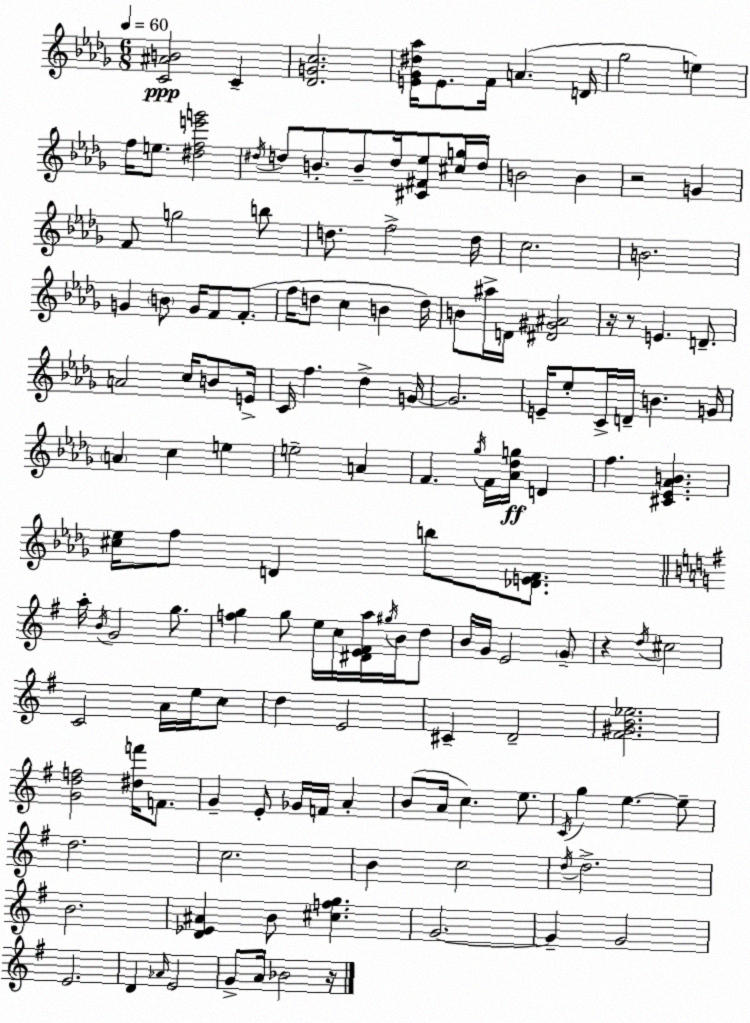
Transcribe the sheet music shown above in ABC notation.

X:1
T:
M:6/8
L:1/8
Q:1/4=60
K:Bbm
!ppp![C^A=B]4 !tenuto!C2 | [D=Gc]6 | [=EG^da]/2 =E3/2 F/2 (=A3 =D/2 | g4 =e2) |
f/2 =e3/2 [^df=e'=g']4 | {/^d/2} =d .=B3/2 !tenuto!=B =d/2 [^C^Fe] [^c=g]/2 =d/2 | =B4 =B2 | z4 =G2 |
F =g4 =b | =d3/2 !accent!f4 =d/2 | c6 | =B6 |
=G2 =B =G/2 F (.F3/2 | f/2 =d c2 =B2 =d/2) | =B !accent!^a/2 =D/2 [^D^G^A]4 | z/2 z =E3 !tenuto!=D3/2 |
=A4 c/2 =B !accent!=E/2 | C/2 f3 !accent!d2 =G/2- | =G6 | !tenuto!=E/2 ._e !accent!C/2 !tenuto!=D/2 =B3 =G/2 |
=A2 c2 =e2 | !tenuto!=e4 =A2 | F3 {/g/2} F/2 !ff![Ad=g]/2 =D2 | f3 [^CEA=B]3 |
[^ce]/2 f =D2 =b [_D=EF]3/2 ||
K:G
.a/2 {/B/2} G4 g3/2 | [=fg]2 g e/2 c/2 [^DE^Fa]/2 {/^g/2} B/2 =d | B/2 G/2 E4 !tenuto!G | z2 {/d/2} ^c4 |
C4 A/2 e/2 c | d2 E4 | !tenuto!^C2 !tenuto!D4 | [F^GB_e]6 |
[Gd=f]4 [^d=f']/2 =F3/2 | !tenuto!G2 .E _G/2 =F/2 .A2 | (B A/2 c3) e3/2 | {/C/2} g2 e3- !tenuto!e |
d6 | c6 | B2 c4 | {/d/2} !accent!d6 |
B6 | [D_E^A]2 B [^c=fg]3 | G6- | !tenuto!G2 G4 |
E6 | D2 {_A/2} E4 | !accent!G A/2 _B4 z/2 |]